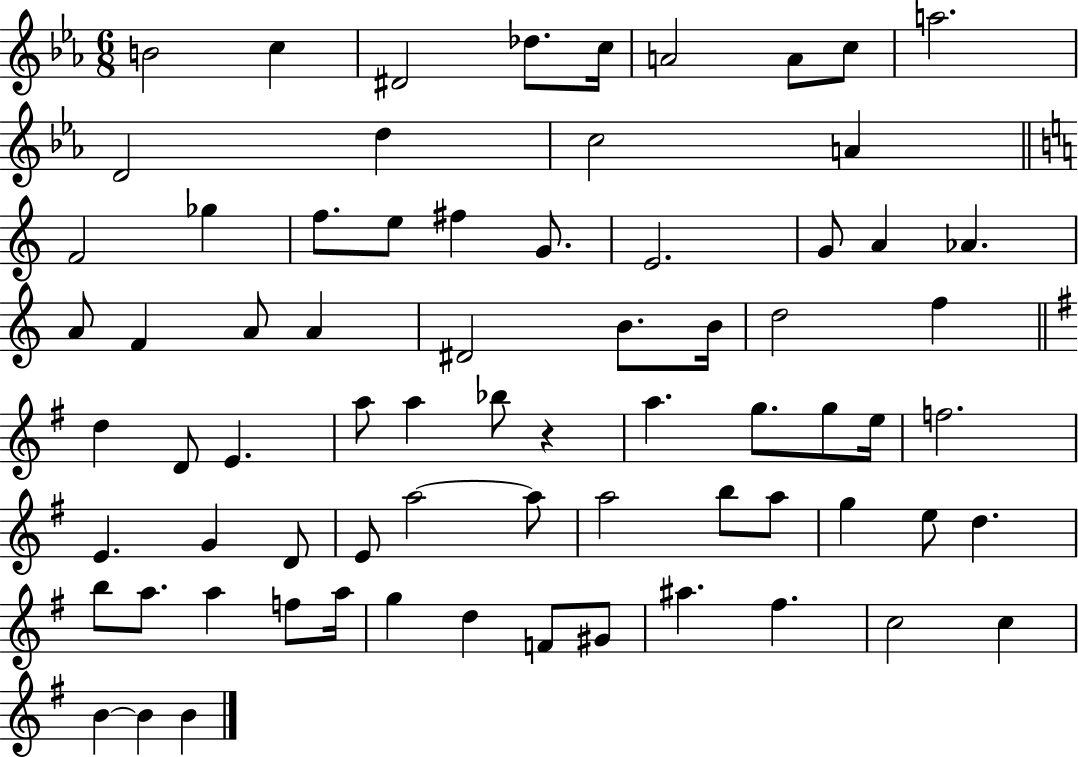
X:1
T:
M:6/8
L:1/8
K:Eb
=B4 c2 | ^D4 _d3/2 c/2 | =A4 =A c | =a6 |
D4 d2 | c4 =A2 ||
K:C
F4 _g2 | f3/2 e ^f2 G3/2 | E6 | G A2 _A3 |
A F2 A A2 | ^D4 B3/2 B/2 | d4 f2 ||
K:G
d2 D E3 | a a2 _b z2 | a3 g3/2 g e/2 | =f6 |
E3 G2 D | E a4- a | a4 b a | g2 e d3 |
b a3/2 a2 =f a/2 | g2 d2 =F ^G | ^a3 f3 | c4 c2 |
B2- B2 B2 |]